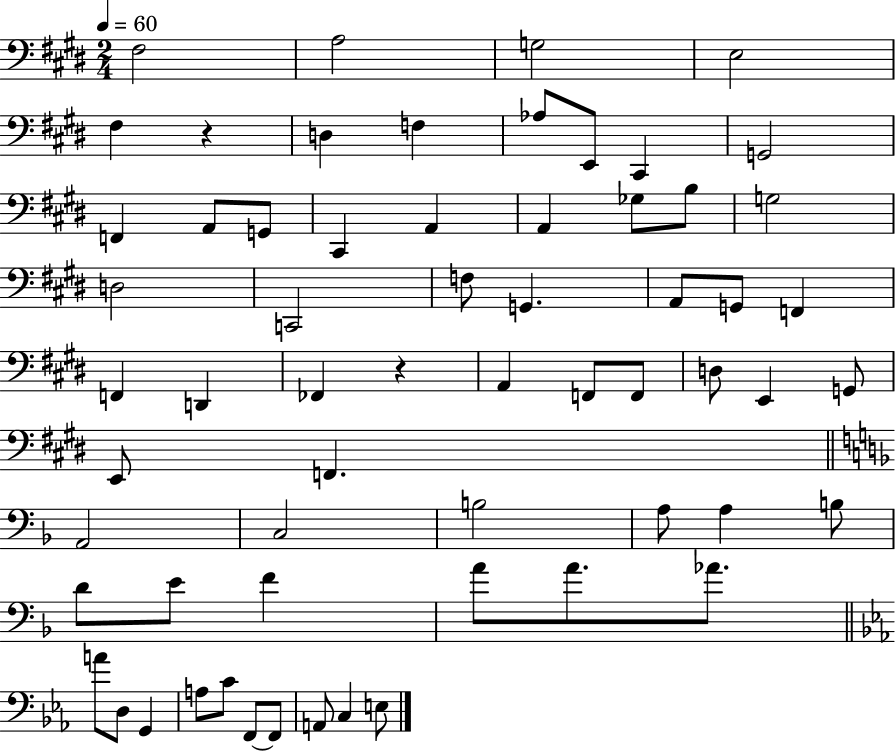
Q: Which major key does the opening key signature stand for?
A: E major